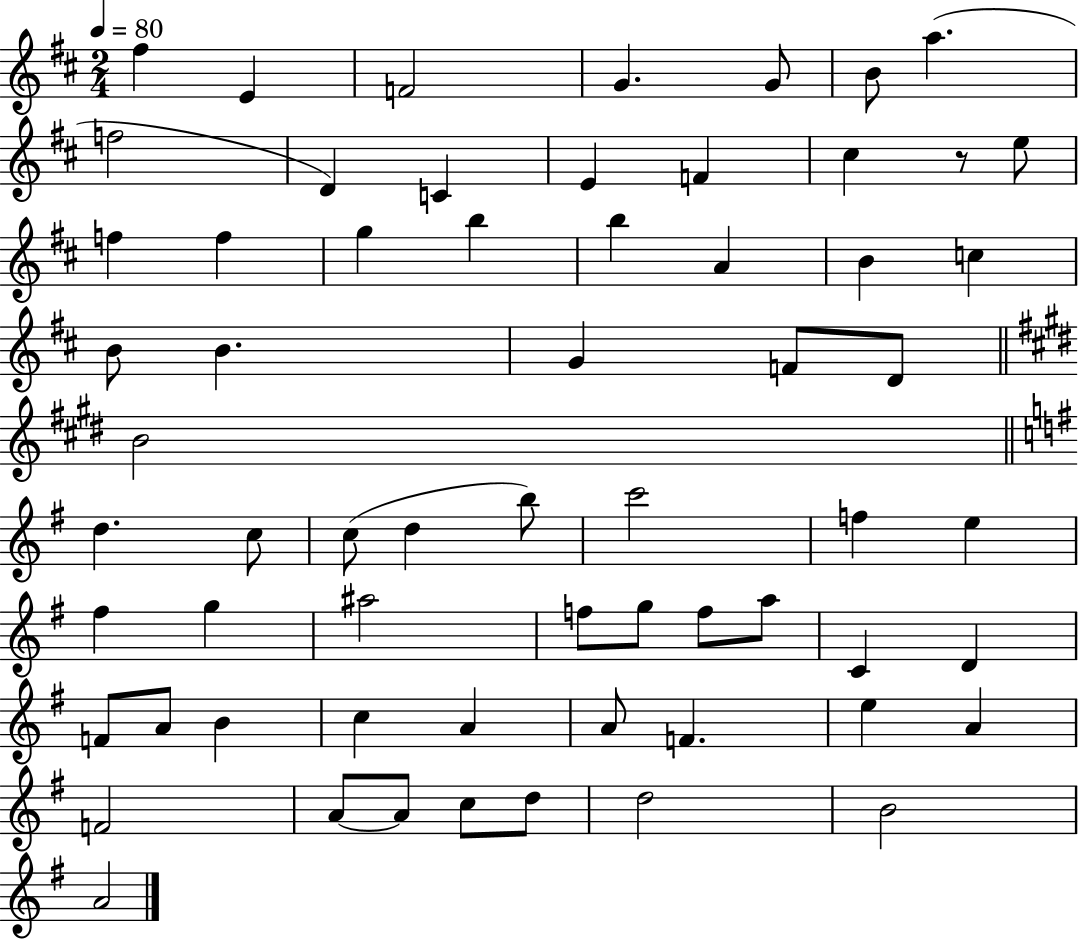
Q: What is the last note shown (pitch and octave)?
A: A4